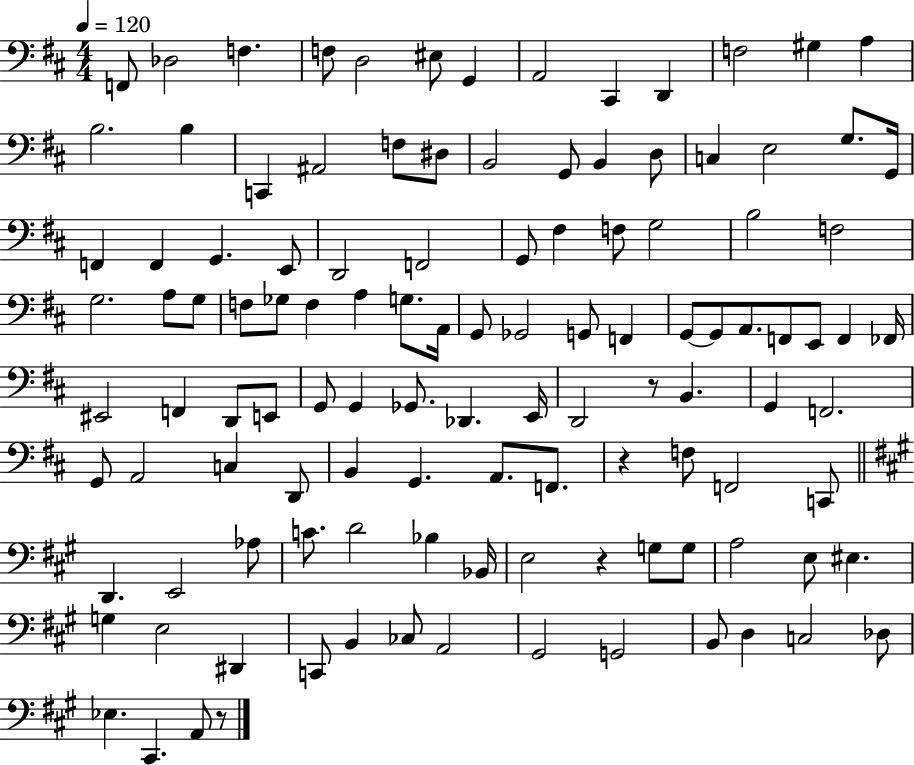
{
  \clef bass
  \numericTimeSignature
  \time 4/4
  \key d \major
  \tempo 4 = 120
  f,8 des2 f4. | f8 d2 eis8 g,4 | a,2 cis,4 d,4 | f2 gis4 a4 | \break b2. b4 | c,4 ais,2 f8 dis8 | b,2 g,8 b,4 d8 | c4 e2 g8. g,16 | \break f,4 f,4 g,4. e,8 | d,2 f,2 | g,8 fis4 f8 g2 | b2 f2 | \break g2. a8 g8 | f8 ges8 f4 a4 g8. a,16 | g,8 ges,2 g,8 f,4 | g,8~ g,8 a,8. f,8 e,8 f,4 fes,16 | \break eis,2 f,4 d,8 e,8 | g,8 g,4 ges,8. des,4. e,16 | d,2 r8 b,4. | g,4 f,2. | \break g,8 a,2 c4 d,8 | b,4 g,4. a,8. f,8. | r4 f8 f,2 c,8 | \bar "||" \break \key a \major d,4. e,2 aes8 | c'8. d'2 bes4 bes,16 | e2 r4 g8 g8 | a2 e8 eis4. | \break g4 e2 dis,4 | c,8 b,4 ces8 a,2 | gis,2 g,2 | b,8 d4 c2 des8 | \break ees4. cis,4. a,8 r8 | \bar "|."
}